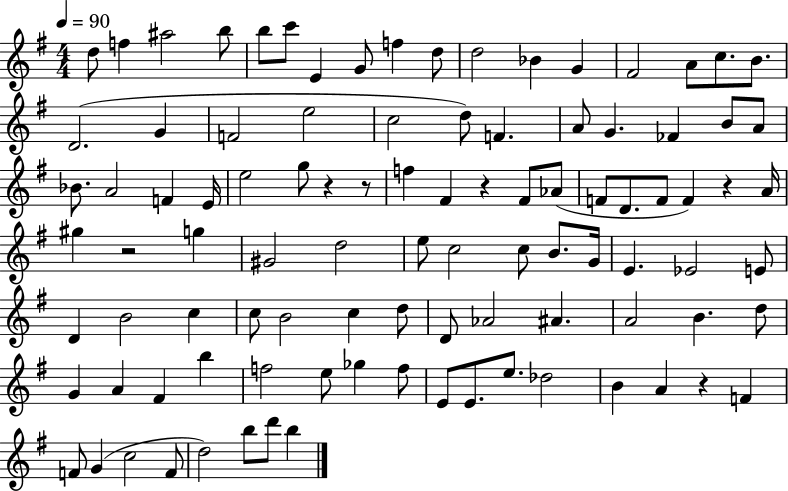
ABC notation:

X:1
T:
M:4/4
L:1/8
Q:1/4=90
K:G
d =f2 ^a4 b | b c' E2 G =f2 d | d4 _B2 G2 | F4 A c3/2 B3/2 |
(D6 G2 | =F4 e4 | c4 d) =F3 | A G3 _F2 B A |
_B3/2 A4 =F2 E/2 | e4 g z2 z | =f2 ^F2 z2 ^F (_A | =F D3/2 =F =F2) z2 A/2 |
^g2 z4 =g2 | ^G4 d4 | e c4 c B3/2 G/2 | E3 _E4 =E |
D2 B4 c2 | c B4 c2 d | D _A4 ^A3 | A4 B3 d |
G2 A2 F2 b2 | =f4 e _g2 =f | E E3/2 e3/2 _d4 | B2 A2 z2 =F2 |
=F (G2 c4 =F | d4) b d' b2 |]